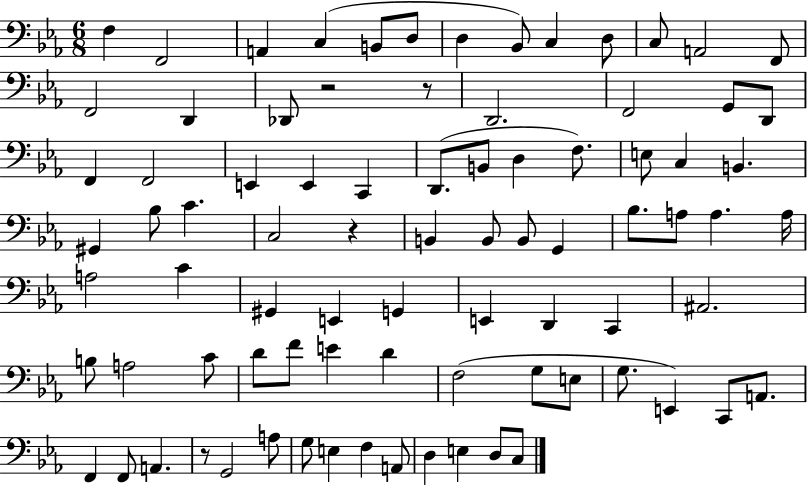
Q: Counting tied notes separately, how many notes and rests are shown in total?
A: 84